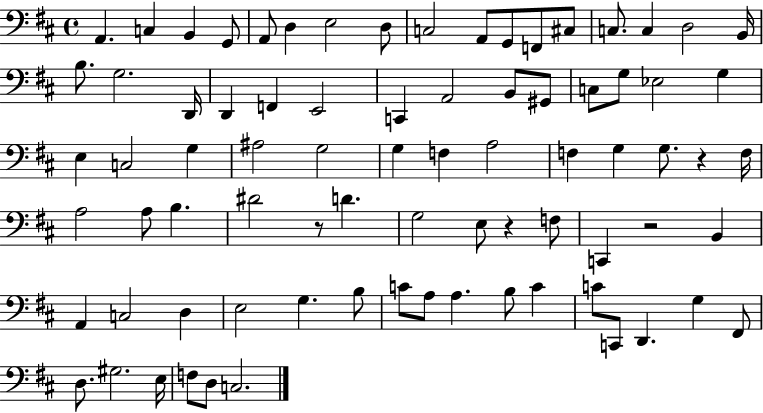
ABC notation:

X:1
T:
M:C
L:1/8
K:D clef=bass
A,,3 =C,2 B,,2 G,, | A,, D,2 E,4 D, | =C,4 A,, G,, =F,, ^C, | =C,3/2 =C,2 D,4 B,,/2 |
B,3/2 G,6 D,,/2 | D,,2 =F,,2 E,,4 | =C,,2 A,,4 B,, ^G,, | =C, G, _E,4 G,2 |
E,2 =C,4 G,2 | ^A,4 G,4 | G,2 =F,2 A,4 | =F,2 G,2 G,3/2 z2 =F,/2 |
A,4 A, B,3 | ^D4 z =D3 | G,4 E, z2 =F, | =C,,2 z4 B,,2 |
A,,2 =C,4 D,2 | E,4 G,3 B, | =C A, A,3 B, =C2 | =C =C,, D,,3 G,2 F,, |
D,3/2 ^G,6 E,/2 | =F, D, =C,6 |]